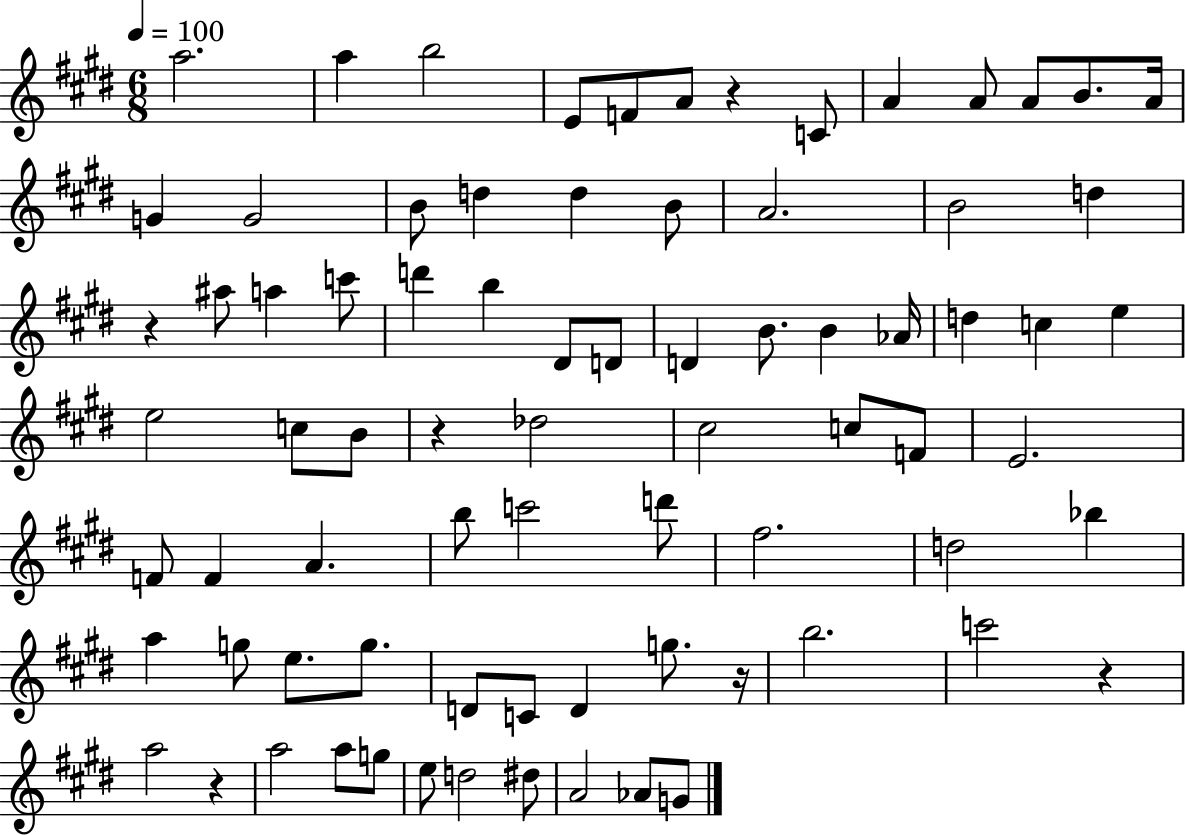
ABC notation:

X:1
T:
M:6/8
L:1/8
Q:1/4=100
K:E
a6 | a2 b4 | E =F A z2 =C | A2 A A B3/2 A/2 |
=G2 =G4 | B =d2 =d2 B | A6 | B4 =d2 |
z2 ^a =a2 =c' | =d'2 b2 ^D =D | =D2 B3/2 B2 _A/2 | =d2 =c2 e2 |
e4 =c B | z2 _d4 | c4 =c =F | E6 |
=F =F2 A3 | b =c'4 =d' | f6 | =d4 _b2 |
a2 =g e3/2 =g3/2 | =D =C =D2 =g3/2 z/2 | b6 | =c'4 z2 |
a4 z2 | a4 a =g | e =d4 ^d | A4 _A =G |]